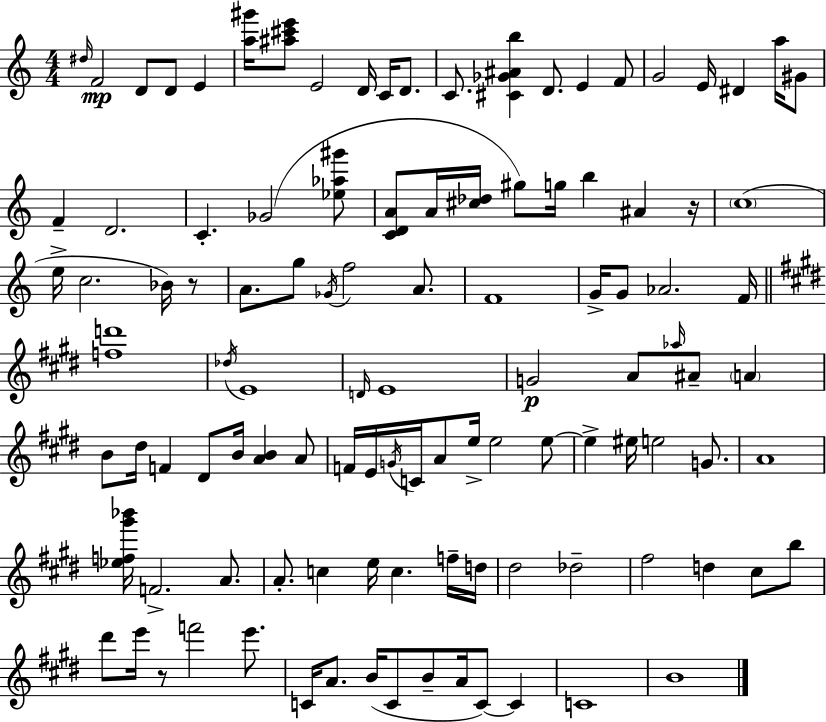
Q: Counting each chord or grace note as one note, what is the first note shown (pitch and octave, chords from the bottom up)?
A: D#5